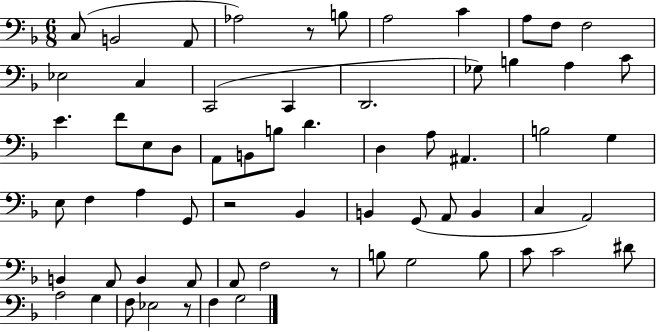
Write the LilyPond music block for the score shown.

{
  \clef bass
  \numericTimeSignature
  \time 6/8
  \key f \major
  c8( b,2 a,8 | aes2) r8 b8 | a2 c'4 | a8 f8 f2 | \break ees2 c4 | c,2( c,4 | d,2. | ges8) b4 a4 c'8 | \break e'4. f'8 e8 d8 | a,8 b,8 b8 d'4. | d4 a8 ais,4. | b2 g4 | \break e8 f4 a4 g,8 | r2 bes,4 | b,4 g,8( a,8 b,4 | c4 a,2) | \break b,4 a,8 b,4 a,8 | a,8 f2 r8 | b8 g2 b8 | c'8 c'2 dis'8 | \break a2 g4 | f8 ees2 r8 | f4 g2 | \bar "|."
}